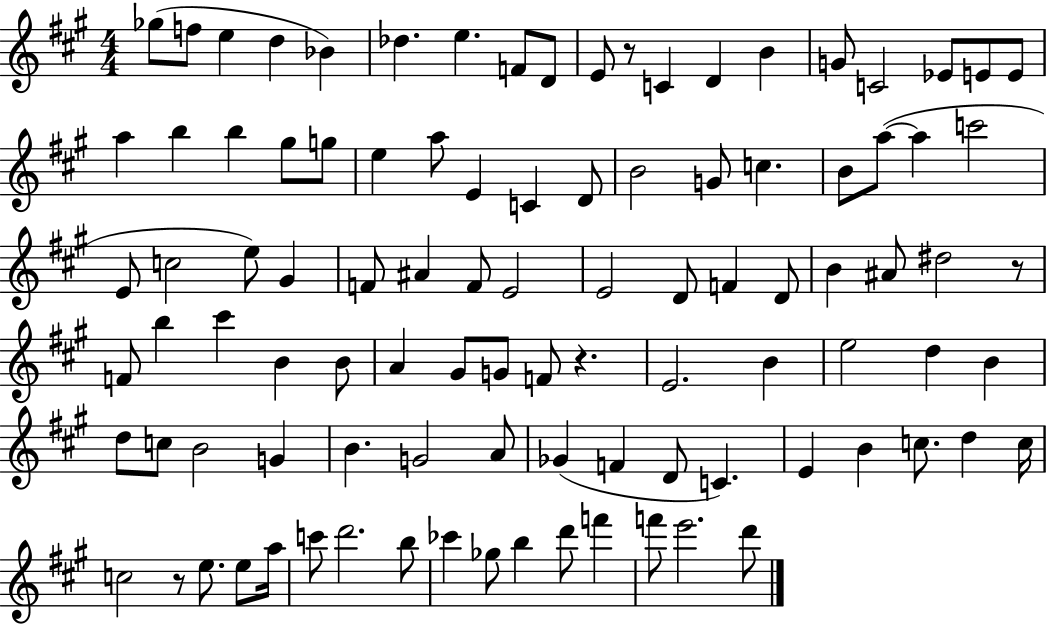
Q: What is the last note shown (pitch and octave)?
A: D6